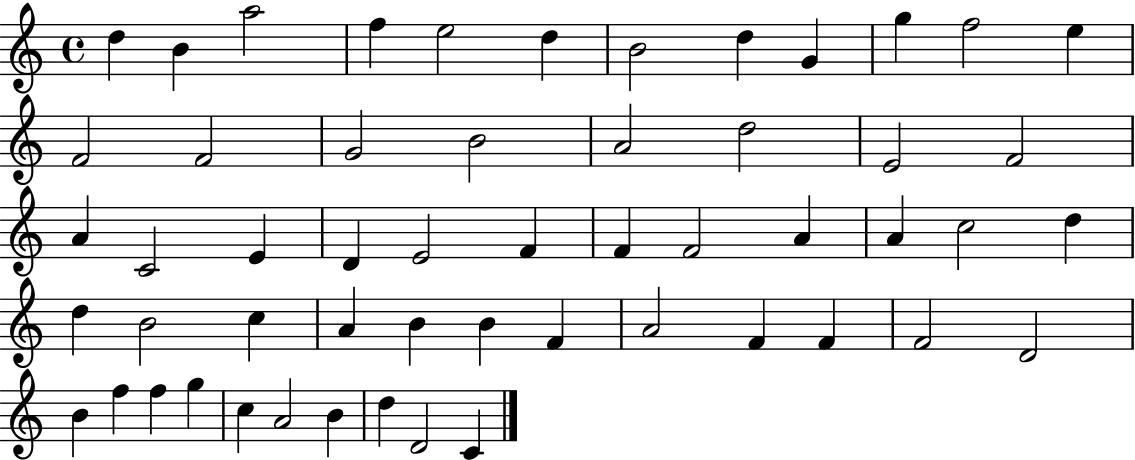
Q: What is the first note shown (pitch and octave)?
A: D5